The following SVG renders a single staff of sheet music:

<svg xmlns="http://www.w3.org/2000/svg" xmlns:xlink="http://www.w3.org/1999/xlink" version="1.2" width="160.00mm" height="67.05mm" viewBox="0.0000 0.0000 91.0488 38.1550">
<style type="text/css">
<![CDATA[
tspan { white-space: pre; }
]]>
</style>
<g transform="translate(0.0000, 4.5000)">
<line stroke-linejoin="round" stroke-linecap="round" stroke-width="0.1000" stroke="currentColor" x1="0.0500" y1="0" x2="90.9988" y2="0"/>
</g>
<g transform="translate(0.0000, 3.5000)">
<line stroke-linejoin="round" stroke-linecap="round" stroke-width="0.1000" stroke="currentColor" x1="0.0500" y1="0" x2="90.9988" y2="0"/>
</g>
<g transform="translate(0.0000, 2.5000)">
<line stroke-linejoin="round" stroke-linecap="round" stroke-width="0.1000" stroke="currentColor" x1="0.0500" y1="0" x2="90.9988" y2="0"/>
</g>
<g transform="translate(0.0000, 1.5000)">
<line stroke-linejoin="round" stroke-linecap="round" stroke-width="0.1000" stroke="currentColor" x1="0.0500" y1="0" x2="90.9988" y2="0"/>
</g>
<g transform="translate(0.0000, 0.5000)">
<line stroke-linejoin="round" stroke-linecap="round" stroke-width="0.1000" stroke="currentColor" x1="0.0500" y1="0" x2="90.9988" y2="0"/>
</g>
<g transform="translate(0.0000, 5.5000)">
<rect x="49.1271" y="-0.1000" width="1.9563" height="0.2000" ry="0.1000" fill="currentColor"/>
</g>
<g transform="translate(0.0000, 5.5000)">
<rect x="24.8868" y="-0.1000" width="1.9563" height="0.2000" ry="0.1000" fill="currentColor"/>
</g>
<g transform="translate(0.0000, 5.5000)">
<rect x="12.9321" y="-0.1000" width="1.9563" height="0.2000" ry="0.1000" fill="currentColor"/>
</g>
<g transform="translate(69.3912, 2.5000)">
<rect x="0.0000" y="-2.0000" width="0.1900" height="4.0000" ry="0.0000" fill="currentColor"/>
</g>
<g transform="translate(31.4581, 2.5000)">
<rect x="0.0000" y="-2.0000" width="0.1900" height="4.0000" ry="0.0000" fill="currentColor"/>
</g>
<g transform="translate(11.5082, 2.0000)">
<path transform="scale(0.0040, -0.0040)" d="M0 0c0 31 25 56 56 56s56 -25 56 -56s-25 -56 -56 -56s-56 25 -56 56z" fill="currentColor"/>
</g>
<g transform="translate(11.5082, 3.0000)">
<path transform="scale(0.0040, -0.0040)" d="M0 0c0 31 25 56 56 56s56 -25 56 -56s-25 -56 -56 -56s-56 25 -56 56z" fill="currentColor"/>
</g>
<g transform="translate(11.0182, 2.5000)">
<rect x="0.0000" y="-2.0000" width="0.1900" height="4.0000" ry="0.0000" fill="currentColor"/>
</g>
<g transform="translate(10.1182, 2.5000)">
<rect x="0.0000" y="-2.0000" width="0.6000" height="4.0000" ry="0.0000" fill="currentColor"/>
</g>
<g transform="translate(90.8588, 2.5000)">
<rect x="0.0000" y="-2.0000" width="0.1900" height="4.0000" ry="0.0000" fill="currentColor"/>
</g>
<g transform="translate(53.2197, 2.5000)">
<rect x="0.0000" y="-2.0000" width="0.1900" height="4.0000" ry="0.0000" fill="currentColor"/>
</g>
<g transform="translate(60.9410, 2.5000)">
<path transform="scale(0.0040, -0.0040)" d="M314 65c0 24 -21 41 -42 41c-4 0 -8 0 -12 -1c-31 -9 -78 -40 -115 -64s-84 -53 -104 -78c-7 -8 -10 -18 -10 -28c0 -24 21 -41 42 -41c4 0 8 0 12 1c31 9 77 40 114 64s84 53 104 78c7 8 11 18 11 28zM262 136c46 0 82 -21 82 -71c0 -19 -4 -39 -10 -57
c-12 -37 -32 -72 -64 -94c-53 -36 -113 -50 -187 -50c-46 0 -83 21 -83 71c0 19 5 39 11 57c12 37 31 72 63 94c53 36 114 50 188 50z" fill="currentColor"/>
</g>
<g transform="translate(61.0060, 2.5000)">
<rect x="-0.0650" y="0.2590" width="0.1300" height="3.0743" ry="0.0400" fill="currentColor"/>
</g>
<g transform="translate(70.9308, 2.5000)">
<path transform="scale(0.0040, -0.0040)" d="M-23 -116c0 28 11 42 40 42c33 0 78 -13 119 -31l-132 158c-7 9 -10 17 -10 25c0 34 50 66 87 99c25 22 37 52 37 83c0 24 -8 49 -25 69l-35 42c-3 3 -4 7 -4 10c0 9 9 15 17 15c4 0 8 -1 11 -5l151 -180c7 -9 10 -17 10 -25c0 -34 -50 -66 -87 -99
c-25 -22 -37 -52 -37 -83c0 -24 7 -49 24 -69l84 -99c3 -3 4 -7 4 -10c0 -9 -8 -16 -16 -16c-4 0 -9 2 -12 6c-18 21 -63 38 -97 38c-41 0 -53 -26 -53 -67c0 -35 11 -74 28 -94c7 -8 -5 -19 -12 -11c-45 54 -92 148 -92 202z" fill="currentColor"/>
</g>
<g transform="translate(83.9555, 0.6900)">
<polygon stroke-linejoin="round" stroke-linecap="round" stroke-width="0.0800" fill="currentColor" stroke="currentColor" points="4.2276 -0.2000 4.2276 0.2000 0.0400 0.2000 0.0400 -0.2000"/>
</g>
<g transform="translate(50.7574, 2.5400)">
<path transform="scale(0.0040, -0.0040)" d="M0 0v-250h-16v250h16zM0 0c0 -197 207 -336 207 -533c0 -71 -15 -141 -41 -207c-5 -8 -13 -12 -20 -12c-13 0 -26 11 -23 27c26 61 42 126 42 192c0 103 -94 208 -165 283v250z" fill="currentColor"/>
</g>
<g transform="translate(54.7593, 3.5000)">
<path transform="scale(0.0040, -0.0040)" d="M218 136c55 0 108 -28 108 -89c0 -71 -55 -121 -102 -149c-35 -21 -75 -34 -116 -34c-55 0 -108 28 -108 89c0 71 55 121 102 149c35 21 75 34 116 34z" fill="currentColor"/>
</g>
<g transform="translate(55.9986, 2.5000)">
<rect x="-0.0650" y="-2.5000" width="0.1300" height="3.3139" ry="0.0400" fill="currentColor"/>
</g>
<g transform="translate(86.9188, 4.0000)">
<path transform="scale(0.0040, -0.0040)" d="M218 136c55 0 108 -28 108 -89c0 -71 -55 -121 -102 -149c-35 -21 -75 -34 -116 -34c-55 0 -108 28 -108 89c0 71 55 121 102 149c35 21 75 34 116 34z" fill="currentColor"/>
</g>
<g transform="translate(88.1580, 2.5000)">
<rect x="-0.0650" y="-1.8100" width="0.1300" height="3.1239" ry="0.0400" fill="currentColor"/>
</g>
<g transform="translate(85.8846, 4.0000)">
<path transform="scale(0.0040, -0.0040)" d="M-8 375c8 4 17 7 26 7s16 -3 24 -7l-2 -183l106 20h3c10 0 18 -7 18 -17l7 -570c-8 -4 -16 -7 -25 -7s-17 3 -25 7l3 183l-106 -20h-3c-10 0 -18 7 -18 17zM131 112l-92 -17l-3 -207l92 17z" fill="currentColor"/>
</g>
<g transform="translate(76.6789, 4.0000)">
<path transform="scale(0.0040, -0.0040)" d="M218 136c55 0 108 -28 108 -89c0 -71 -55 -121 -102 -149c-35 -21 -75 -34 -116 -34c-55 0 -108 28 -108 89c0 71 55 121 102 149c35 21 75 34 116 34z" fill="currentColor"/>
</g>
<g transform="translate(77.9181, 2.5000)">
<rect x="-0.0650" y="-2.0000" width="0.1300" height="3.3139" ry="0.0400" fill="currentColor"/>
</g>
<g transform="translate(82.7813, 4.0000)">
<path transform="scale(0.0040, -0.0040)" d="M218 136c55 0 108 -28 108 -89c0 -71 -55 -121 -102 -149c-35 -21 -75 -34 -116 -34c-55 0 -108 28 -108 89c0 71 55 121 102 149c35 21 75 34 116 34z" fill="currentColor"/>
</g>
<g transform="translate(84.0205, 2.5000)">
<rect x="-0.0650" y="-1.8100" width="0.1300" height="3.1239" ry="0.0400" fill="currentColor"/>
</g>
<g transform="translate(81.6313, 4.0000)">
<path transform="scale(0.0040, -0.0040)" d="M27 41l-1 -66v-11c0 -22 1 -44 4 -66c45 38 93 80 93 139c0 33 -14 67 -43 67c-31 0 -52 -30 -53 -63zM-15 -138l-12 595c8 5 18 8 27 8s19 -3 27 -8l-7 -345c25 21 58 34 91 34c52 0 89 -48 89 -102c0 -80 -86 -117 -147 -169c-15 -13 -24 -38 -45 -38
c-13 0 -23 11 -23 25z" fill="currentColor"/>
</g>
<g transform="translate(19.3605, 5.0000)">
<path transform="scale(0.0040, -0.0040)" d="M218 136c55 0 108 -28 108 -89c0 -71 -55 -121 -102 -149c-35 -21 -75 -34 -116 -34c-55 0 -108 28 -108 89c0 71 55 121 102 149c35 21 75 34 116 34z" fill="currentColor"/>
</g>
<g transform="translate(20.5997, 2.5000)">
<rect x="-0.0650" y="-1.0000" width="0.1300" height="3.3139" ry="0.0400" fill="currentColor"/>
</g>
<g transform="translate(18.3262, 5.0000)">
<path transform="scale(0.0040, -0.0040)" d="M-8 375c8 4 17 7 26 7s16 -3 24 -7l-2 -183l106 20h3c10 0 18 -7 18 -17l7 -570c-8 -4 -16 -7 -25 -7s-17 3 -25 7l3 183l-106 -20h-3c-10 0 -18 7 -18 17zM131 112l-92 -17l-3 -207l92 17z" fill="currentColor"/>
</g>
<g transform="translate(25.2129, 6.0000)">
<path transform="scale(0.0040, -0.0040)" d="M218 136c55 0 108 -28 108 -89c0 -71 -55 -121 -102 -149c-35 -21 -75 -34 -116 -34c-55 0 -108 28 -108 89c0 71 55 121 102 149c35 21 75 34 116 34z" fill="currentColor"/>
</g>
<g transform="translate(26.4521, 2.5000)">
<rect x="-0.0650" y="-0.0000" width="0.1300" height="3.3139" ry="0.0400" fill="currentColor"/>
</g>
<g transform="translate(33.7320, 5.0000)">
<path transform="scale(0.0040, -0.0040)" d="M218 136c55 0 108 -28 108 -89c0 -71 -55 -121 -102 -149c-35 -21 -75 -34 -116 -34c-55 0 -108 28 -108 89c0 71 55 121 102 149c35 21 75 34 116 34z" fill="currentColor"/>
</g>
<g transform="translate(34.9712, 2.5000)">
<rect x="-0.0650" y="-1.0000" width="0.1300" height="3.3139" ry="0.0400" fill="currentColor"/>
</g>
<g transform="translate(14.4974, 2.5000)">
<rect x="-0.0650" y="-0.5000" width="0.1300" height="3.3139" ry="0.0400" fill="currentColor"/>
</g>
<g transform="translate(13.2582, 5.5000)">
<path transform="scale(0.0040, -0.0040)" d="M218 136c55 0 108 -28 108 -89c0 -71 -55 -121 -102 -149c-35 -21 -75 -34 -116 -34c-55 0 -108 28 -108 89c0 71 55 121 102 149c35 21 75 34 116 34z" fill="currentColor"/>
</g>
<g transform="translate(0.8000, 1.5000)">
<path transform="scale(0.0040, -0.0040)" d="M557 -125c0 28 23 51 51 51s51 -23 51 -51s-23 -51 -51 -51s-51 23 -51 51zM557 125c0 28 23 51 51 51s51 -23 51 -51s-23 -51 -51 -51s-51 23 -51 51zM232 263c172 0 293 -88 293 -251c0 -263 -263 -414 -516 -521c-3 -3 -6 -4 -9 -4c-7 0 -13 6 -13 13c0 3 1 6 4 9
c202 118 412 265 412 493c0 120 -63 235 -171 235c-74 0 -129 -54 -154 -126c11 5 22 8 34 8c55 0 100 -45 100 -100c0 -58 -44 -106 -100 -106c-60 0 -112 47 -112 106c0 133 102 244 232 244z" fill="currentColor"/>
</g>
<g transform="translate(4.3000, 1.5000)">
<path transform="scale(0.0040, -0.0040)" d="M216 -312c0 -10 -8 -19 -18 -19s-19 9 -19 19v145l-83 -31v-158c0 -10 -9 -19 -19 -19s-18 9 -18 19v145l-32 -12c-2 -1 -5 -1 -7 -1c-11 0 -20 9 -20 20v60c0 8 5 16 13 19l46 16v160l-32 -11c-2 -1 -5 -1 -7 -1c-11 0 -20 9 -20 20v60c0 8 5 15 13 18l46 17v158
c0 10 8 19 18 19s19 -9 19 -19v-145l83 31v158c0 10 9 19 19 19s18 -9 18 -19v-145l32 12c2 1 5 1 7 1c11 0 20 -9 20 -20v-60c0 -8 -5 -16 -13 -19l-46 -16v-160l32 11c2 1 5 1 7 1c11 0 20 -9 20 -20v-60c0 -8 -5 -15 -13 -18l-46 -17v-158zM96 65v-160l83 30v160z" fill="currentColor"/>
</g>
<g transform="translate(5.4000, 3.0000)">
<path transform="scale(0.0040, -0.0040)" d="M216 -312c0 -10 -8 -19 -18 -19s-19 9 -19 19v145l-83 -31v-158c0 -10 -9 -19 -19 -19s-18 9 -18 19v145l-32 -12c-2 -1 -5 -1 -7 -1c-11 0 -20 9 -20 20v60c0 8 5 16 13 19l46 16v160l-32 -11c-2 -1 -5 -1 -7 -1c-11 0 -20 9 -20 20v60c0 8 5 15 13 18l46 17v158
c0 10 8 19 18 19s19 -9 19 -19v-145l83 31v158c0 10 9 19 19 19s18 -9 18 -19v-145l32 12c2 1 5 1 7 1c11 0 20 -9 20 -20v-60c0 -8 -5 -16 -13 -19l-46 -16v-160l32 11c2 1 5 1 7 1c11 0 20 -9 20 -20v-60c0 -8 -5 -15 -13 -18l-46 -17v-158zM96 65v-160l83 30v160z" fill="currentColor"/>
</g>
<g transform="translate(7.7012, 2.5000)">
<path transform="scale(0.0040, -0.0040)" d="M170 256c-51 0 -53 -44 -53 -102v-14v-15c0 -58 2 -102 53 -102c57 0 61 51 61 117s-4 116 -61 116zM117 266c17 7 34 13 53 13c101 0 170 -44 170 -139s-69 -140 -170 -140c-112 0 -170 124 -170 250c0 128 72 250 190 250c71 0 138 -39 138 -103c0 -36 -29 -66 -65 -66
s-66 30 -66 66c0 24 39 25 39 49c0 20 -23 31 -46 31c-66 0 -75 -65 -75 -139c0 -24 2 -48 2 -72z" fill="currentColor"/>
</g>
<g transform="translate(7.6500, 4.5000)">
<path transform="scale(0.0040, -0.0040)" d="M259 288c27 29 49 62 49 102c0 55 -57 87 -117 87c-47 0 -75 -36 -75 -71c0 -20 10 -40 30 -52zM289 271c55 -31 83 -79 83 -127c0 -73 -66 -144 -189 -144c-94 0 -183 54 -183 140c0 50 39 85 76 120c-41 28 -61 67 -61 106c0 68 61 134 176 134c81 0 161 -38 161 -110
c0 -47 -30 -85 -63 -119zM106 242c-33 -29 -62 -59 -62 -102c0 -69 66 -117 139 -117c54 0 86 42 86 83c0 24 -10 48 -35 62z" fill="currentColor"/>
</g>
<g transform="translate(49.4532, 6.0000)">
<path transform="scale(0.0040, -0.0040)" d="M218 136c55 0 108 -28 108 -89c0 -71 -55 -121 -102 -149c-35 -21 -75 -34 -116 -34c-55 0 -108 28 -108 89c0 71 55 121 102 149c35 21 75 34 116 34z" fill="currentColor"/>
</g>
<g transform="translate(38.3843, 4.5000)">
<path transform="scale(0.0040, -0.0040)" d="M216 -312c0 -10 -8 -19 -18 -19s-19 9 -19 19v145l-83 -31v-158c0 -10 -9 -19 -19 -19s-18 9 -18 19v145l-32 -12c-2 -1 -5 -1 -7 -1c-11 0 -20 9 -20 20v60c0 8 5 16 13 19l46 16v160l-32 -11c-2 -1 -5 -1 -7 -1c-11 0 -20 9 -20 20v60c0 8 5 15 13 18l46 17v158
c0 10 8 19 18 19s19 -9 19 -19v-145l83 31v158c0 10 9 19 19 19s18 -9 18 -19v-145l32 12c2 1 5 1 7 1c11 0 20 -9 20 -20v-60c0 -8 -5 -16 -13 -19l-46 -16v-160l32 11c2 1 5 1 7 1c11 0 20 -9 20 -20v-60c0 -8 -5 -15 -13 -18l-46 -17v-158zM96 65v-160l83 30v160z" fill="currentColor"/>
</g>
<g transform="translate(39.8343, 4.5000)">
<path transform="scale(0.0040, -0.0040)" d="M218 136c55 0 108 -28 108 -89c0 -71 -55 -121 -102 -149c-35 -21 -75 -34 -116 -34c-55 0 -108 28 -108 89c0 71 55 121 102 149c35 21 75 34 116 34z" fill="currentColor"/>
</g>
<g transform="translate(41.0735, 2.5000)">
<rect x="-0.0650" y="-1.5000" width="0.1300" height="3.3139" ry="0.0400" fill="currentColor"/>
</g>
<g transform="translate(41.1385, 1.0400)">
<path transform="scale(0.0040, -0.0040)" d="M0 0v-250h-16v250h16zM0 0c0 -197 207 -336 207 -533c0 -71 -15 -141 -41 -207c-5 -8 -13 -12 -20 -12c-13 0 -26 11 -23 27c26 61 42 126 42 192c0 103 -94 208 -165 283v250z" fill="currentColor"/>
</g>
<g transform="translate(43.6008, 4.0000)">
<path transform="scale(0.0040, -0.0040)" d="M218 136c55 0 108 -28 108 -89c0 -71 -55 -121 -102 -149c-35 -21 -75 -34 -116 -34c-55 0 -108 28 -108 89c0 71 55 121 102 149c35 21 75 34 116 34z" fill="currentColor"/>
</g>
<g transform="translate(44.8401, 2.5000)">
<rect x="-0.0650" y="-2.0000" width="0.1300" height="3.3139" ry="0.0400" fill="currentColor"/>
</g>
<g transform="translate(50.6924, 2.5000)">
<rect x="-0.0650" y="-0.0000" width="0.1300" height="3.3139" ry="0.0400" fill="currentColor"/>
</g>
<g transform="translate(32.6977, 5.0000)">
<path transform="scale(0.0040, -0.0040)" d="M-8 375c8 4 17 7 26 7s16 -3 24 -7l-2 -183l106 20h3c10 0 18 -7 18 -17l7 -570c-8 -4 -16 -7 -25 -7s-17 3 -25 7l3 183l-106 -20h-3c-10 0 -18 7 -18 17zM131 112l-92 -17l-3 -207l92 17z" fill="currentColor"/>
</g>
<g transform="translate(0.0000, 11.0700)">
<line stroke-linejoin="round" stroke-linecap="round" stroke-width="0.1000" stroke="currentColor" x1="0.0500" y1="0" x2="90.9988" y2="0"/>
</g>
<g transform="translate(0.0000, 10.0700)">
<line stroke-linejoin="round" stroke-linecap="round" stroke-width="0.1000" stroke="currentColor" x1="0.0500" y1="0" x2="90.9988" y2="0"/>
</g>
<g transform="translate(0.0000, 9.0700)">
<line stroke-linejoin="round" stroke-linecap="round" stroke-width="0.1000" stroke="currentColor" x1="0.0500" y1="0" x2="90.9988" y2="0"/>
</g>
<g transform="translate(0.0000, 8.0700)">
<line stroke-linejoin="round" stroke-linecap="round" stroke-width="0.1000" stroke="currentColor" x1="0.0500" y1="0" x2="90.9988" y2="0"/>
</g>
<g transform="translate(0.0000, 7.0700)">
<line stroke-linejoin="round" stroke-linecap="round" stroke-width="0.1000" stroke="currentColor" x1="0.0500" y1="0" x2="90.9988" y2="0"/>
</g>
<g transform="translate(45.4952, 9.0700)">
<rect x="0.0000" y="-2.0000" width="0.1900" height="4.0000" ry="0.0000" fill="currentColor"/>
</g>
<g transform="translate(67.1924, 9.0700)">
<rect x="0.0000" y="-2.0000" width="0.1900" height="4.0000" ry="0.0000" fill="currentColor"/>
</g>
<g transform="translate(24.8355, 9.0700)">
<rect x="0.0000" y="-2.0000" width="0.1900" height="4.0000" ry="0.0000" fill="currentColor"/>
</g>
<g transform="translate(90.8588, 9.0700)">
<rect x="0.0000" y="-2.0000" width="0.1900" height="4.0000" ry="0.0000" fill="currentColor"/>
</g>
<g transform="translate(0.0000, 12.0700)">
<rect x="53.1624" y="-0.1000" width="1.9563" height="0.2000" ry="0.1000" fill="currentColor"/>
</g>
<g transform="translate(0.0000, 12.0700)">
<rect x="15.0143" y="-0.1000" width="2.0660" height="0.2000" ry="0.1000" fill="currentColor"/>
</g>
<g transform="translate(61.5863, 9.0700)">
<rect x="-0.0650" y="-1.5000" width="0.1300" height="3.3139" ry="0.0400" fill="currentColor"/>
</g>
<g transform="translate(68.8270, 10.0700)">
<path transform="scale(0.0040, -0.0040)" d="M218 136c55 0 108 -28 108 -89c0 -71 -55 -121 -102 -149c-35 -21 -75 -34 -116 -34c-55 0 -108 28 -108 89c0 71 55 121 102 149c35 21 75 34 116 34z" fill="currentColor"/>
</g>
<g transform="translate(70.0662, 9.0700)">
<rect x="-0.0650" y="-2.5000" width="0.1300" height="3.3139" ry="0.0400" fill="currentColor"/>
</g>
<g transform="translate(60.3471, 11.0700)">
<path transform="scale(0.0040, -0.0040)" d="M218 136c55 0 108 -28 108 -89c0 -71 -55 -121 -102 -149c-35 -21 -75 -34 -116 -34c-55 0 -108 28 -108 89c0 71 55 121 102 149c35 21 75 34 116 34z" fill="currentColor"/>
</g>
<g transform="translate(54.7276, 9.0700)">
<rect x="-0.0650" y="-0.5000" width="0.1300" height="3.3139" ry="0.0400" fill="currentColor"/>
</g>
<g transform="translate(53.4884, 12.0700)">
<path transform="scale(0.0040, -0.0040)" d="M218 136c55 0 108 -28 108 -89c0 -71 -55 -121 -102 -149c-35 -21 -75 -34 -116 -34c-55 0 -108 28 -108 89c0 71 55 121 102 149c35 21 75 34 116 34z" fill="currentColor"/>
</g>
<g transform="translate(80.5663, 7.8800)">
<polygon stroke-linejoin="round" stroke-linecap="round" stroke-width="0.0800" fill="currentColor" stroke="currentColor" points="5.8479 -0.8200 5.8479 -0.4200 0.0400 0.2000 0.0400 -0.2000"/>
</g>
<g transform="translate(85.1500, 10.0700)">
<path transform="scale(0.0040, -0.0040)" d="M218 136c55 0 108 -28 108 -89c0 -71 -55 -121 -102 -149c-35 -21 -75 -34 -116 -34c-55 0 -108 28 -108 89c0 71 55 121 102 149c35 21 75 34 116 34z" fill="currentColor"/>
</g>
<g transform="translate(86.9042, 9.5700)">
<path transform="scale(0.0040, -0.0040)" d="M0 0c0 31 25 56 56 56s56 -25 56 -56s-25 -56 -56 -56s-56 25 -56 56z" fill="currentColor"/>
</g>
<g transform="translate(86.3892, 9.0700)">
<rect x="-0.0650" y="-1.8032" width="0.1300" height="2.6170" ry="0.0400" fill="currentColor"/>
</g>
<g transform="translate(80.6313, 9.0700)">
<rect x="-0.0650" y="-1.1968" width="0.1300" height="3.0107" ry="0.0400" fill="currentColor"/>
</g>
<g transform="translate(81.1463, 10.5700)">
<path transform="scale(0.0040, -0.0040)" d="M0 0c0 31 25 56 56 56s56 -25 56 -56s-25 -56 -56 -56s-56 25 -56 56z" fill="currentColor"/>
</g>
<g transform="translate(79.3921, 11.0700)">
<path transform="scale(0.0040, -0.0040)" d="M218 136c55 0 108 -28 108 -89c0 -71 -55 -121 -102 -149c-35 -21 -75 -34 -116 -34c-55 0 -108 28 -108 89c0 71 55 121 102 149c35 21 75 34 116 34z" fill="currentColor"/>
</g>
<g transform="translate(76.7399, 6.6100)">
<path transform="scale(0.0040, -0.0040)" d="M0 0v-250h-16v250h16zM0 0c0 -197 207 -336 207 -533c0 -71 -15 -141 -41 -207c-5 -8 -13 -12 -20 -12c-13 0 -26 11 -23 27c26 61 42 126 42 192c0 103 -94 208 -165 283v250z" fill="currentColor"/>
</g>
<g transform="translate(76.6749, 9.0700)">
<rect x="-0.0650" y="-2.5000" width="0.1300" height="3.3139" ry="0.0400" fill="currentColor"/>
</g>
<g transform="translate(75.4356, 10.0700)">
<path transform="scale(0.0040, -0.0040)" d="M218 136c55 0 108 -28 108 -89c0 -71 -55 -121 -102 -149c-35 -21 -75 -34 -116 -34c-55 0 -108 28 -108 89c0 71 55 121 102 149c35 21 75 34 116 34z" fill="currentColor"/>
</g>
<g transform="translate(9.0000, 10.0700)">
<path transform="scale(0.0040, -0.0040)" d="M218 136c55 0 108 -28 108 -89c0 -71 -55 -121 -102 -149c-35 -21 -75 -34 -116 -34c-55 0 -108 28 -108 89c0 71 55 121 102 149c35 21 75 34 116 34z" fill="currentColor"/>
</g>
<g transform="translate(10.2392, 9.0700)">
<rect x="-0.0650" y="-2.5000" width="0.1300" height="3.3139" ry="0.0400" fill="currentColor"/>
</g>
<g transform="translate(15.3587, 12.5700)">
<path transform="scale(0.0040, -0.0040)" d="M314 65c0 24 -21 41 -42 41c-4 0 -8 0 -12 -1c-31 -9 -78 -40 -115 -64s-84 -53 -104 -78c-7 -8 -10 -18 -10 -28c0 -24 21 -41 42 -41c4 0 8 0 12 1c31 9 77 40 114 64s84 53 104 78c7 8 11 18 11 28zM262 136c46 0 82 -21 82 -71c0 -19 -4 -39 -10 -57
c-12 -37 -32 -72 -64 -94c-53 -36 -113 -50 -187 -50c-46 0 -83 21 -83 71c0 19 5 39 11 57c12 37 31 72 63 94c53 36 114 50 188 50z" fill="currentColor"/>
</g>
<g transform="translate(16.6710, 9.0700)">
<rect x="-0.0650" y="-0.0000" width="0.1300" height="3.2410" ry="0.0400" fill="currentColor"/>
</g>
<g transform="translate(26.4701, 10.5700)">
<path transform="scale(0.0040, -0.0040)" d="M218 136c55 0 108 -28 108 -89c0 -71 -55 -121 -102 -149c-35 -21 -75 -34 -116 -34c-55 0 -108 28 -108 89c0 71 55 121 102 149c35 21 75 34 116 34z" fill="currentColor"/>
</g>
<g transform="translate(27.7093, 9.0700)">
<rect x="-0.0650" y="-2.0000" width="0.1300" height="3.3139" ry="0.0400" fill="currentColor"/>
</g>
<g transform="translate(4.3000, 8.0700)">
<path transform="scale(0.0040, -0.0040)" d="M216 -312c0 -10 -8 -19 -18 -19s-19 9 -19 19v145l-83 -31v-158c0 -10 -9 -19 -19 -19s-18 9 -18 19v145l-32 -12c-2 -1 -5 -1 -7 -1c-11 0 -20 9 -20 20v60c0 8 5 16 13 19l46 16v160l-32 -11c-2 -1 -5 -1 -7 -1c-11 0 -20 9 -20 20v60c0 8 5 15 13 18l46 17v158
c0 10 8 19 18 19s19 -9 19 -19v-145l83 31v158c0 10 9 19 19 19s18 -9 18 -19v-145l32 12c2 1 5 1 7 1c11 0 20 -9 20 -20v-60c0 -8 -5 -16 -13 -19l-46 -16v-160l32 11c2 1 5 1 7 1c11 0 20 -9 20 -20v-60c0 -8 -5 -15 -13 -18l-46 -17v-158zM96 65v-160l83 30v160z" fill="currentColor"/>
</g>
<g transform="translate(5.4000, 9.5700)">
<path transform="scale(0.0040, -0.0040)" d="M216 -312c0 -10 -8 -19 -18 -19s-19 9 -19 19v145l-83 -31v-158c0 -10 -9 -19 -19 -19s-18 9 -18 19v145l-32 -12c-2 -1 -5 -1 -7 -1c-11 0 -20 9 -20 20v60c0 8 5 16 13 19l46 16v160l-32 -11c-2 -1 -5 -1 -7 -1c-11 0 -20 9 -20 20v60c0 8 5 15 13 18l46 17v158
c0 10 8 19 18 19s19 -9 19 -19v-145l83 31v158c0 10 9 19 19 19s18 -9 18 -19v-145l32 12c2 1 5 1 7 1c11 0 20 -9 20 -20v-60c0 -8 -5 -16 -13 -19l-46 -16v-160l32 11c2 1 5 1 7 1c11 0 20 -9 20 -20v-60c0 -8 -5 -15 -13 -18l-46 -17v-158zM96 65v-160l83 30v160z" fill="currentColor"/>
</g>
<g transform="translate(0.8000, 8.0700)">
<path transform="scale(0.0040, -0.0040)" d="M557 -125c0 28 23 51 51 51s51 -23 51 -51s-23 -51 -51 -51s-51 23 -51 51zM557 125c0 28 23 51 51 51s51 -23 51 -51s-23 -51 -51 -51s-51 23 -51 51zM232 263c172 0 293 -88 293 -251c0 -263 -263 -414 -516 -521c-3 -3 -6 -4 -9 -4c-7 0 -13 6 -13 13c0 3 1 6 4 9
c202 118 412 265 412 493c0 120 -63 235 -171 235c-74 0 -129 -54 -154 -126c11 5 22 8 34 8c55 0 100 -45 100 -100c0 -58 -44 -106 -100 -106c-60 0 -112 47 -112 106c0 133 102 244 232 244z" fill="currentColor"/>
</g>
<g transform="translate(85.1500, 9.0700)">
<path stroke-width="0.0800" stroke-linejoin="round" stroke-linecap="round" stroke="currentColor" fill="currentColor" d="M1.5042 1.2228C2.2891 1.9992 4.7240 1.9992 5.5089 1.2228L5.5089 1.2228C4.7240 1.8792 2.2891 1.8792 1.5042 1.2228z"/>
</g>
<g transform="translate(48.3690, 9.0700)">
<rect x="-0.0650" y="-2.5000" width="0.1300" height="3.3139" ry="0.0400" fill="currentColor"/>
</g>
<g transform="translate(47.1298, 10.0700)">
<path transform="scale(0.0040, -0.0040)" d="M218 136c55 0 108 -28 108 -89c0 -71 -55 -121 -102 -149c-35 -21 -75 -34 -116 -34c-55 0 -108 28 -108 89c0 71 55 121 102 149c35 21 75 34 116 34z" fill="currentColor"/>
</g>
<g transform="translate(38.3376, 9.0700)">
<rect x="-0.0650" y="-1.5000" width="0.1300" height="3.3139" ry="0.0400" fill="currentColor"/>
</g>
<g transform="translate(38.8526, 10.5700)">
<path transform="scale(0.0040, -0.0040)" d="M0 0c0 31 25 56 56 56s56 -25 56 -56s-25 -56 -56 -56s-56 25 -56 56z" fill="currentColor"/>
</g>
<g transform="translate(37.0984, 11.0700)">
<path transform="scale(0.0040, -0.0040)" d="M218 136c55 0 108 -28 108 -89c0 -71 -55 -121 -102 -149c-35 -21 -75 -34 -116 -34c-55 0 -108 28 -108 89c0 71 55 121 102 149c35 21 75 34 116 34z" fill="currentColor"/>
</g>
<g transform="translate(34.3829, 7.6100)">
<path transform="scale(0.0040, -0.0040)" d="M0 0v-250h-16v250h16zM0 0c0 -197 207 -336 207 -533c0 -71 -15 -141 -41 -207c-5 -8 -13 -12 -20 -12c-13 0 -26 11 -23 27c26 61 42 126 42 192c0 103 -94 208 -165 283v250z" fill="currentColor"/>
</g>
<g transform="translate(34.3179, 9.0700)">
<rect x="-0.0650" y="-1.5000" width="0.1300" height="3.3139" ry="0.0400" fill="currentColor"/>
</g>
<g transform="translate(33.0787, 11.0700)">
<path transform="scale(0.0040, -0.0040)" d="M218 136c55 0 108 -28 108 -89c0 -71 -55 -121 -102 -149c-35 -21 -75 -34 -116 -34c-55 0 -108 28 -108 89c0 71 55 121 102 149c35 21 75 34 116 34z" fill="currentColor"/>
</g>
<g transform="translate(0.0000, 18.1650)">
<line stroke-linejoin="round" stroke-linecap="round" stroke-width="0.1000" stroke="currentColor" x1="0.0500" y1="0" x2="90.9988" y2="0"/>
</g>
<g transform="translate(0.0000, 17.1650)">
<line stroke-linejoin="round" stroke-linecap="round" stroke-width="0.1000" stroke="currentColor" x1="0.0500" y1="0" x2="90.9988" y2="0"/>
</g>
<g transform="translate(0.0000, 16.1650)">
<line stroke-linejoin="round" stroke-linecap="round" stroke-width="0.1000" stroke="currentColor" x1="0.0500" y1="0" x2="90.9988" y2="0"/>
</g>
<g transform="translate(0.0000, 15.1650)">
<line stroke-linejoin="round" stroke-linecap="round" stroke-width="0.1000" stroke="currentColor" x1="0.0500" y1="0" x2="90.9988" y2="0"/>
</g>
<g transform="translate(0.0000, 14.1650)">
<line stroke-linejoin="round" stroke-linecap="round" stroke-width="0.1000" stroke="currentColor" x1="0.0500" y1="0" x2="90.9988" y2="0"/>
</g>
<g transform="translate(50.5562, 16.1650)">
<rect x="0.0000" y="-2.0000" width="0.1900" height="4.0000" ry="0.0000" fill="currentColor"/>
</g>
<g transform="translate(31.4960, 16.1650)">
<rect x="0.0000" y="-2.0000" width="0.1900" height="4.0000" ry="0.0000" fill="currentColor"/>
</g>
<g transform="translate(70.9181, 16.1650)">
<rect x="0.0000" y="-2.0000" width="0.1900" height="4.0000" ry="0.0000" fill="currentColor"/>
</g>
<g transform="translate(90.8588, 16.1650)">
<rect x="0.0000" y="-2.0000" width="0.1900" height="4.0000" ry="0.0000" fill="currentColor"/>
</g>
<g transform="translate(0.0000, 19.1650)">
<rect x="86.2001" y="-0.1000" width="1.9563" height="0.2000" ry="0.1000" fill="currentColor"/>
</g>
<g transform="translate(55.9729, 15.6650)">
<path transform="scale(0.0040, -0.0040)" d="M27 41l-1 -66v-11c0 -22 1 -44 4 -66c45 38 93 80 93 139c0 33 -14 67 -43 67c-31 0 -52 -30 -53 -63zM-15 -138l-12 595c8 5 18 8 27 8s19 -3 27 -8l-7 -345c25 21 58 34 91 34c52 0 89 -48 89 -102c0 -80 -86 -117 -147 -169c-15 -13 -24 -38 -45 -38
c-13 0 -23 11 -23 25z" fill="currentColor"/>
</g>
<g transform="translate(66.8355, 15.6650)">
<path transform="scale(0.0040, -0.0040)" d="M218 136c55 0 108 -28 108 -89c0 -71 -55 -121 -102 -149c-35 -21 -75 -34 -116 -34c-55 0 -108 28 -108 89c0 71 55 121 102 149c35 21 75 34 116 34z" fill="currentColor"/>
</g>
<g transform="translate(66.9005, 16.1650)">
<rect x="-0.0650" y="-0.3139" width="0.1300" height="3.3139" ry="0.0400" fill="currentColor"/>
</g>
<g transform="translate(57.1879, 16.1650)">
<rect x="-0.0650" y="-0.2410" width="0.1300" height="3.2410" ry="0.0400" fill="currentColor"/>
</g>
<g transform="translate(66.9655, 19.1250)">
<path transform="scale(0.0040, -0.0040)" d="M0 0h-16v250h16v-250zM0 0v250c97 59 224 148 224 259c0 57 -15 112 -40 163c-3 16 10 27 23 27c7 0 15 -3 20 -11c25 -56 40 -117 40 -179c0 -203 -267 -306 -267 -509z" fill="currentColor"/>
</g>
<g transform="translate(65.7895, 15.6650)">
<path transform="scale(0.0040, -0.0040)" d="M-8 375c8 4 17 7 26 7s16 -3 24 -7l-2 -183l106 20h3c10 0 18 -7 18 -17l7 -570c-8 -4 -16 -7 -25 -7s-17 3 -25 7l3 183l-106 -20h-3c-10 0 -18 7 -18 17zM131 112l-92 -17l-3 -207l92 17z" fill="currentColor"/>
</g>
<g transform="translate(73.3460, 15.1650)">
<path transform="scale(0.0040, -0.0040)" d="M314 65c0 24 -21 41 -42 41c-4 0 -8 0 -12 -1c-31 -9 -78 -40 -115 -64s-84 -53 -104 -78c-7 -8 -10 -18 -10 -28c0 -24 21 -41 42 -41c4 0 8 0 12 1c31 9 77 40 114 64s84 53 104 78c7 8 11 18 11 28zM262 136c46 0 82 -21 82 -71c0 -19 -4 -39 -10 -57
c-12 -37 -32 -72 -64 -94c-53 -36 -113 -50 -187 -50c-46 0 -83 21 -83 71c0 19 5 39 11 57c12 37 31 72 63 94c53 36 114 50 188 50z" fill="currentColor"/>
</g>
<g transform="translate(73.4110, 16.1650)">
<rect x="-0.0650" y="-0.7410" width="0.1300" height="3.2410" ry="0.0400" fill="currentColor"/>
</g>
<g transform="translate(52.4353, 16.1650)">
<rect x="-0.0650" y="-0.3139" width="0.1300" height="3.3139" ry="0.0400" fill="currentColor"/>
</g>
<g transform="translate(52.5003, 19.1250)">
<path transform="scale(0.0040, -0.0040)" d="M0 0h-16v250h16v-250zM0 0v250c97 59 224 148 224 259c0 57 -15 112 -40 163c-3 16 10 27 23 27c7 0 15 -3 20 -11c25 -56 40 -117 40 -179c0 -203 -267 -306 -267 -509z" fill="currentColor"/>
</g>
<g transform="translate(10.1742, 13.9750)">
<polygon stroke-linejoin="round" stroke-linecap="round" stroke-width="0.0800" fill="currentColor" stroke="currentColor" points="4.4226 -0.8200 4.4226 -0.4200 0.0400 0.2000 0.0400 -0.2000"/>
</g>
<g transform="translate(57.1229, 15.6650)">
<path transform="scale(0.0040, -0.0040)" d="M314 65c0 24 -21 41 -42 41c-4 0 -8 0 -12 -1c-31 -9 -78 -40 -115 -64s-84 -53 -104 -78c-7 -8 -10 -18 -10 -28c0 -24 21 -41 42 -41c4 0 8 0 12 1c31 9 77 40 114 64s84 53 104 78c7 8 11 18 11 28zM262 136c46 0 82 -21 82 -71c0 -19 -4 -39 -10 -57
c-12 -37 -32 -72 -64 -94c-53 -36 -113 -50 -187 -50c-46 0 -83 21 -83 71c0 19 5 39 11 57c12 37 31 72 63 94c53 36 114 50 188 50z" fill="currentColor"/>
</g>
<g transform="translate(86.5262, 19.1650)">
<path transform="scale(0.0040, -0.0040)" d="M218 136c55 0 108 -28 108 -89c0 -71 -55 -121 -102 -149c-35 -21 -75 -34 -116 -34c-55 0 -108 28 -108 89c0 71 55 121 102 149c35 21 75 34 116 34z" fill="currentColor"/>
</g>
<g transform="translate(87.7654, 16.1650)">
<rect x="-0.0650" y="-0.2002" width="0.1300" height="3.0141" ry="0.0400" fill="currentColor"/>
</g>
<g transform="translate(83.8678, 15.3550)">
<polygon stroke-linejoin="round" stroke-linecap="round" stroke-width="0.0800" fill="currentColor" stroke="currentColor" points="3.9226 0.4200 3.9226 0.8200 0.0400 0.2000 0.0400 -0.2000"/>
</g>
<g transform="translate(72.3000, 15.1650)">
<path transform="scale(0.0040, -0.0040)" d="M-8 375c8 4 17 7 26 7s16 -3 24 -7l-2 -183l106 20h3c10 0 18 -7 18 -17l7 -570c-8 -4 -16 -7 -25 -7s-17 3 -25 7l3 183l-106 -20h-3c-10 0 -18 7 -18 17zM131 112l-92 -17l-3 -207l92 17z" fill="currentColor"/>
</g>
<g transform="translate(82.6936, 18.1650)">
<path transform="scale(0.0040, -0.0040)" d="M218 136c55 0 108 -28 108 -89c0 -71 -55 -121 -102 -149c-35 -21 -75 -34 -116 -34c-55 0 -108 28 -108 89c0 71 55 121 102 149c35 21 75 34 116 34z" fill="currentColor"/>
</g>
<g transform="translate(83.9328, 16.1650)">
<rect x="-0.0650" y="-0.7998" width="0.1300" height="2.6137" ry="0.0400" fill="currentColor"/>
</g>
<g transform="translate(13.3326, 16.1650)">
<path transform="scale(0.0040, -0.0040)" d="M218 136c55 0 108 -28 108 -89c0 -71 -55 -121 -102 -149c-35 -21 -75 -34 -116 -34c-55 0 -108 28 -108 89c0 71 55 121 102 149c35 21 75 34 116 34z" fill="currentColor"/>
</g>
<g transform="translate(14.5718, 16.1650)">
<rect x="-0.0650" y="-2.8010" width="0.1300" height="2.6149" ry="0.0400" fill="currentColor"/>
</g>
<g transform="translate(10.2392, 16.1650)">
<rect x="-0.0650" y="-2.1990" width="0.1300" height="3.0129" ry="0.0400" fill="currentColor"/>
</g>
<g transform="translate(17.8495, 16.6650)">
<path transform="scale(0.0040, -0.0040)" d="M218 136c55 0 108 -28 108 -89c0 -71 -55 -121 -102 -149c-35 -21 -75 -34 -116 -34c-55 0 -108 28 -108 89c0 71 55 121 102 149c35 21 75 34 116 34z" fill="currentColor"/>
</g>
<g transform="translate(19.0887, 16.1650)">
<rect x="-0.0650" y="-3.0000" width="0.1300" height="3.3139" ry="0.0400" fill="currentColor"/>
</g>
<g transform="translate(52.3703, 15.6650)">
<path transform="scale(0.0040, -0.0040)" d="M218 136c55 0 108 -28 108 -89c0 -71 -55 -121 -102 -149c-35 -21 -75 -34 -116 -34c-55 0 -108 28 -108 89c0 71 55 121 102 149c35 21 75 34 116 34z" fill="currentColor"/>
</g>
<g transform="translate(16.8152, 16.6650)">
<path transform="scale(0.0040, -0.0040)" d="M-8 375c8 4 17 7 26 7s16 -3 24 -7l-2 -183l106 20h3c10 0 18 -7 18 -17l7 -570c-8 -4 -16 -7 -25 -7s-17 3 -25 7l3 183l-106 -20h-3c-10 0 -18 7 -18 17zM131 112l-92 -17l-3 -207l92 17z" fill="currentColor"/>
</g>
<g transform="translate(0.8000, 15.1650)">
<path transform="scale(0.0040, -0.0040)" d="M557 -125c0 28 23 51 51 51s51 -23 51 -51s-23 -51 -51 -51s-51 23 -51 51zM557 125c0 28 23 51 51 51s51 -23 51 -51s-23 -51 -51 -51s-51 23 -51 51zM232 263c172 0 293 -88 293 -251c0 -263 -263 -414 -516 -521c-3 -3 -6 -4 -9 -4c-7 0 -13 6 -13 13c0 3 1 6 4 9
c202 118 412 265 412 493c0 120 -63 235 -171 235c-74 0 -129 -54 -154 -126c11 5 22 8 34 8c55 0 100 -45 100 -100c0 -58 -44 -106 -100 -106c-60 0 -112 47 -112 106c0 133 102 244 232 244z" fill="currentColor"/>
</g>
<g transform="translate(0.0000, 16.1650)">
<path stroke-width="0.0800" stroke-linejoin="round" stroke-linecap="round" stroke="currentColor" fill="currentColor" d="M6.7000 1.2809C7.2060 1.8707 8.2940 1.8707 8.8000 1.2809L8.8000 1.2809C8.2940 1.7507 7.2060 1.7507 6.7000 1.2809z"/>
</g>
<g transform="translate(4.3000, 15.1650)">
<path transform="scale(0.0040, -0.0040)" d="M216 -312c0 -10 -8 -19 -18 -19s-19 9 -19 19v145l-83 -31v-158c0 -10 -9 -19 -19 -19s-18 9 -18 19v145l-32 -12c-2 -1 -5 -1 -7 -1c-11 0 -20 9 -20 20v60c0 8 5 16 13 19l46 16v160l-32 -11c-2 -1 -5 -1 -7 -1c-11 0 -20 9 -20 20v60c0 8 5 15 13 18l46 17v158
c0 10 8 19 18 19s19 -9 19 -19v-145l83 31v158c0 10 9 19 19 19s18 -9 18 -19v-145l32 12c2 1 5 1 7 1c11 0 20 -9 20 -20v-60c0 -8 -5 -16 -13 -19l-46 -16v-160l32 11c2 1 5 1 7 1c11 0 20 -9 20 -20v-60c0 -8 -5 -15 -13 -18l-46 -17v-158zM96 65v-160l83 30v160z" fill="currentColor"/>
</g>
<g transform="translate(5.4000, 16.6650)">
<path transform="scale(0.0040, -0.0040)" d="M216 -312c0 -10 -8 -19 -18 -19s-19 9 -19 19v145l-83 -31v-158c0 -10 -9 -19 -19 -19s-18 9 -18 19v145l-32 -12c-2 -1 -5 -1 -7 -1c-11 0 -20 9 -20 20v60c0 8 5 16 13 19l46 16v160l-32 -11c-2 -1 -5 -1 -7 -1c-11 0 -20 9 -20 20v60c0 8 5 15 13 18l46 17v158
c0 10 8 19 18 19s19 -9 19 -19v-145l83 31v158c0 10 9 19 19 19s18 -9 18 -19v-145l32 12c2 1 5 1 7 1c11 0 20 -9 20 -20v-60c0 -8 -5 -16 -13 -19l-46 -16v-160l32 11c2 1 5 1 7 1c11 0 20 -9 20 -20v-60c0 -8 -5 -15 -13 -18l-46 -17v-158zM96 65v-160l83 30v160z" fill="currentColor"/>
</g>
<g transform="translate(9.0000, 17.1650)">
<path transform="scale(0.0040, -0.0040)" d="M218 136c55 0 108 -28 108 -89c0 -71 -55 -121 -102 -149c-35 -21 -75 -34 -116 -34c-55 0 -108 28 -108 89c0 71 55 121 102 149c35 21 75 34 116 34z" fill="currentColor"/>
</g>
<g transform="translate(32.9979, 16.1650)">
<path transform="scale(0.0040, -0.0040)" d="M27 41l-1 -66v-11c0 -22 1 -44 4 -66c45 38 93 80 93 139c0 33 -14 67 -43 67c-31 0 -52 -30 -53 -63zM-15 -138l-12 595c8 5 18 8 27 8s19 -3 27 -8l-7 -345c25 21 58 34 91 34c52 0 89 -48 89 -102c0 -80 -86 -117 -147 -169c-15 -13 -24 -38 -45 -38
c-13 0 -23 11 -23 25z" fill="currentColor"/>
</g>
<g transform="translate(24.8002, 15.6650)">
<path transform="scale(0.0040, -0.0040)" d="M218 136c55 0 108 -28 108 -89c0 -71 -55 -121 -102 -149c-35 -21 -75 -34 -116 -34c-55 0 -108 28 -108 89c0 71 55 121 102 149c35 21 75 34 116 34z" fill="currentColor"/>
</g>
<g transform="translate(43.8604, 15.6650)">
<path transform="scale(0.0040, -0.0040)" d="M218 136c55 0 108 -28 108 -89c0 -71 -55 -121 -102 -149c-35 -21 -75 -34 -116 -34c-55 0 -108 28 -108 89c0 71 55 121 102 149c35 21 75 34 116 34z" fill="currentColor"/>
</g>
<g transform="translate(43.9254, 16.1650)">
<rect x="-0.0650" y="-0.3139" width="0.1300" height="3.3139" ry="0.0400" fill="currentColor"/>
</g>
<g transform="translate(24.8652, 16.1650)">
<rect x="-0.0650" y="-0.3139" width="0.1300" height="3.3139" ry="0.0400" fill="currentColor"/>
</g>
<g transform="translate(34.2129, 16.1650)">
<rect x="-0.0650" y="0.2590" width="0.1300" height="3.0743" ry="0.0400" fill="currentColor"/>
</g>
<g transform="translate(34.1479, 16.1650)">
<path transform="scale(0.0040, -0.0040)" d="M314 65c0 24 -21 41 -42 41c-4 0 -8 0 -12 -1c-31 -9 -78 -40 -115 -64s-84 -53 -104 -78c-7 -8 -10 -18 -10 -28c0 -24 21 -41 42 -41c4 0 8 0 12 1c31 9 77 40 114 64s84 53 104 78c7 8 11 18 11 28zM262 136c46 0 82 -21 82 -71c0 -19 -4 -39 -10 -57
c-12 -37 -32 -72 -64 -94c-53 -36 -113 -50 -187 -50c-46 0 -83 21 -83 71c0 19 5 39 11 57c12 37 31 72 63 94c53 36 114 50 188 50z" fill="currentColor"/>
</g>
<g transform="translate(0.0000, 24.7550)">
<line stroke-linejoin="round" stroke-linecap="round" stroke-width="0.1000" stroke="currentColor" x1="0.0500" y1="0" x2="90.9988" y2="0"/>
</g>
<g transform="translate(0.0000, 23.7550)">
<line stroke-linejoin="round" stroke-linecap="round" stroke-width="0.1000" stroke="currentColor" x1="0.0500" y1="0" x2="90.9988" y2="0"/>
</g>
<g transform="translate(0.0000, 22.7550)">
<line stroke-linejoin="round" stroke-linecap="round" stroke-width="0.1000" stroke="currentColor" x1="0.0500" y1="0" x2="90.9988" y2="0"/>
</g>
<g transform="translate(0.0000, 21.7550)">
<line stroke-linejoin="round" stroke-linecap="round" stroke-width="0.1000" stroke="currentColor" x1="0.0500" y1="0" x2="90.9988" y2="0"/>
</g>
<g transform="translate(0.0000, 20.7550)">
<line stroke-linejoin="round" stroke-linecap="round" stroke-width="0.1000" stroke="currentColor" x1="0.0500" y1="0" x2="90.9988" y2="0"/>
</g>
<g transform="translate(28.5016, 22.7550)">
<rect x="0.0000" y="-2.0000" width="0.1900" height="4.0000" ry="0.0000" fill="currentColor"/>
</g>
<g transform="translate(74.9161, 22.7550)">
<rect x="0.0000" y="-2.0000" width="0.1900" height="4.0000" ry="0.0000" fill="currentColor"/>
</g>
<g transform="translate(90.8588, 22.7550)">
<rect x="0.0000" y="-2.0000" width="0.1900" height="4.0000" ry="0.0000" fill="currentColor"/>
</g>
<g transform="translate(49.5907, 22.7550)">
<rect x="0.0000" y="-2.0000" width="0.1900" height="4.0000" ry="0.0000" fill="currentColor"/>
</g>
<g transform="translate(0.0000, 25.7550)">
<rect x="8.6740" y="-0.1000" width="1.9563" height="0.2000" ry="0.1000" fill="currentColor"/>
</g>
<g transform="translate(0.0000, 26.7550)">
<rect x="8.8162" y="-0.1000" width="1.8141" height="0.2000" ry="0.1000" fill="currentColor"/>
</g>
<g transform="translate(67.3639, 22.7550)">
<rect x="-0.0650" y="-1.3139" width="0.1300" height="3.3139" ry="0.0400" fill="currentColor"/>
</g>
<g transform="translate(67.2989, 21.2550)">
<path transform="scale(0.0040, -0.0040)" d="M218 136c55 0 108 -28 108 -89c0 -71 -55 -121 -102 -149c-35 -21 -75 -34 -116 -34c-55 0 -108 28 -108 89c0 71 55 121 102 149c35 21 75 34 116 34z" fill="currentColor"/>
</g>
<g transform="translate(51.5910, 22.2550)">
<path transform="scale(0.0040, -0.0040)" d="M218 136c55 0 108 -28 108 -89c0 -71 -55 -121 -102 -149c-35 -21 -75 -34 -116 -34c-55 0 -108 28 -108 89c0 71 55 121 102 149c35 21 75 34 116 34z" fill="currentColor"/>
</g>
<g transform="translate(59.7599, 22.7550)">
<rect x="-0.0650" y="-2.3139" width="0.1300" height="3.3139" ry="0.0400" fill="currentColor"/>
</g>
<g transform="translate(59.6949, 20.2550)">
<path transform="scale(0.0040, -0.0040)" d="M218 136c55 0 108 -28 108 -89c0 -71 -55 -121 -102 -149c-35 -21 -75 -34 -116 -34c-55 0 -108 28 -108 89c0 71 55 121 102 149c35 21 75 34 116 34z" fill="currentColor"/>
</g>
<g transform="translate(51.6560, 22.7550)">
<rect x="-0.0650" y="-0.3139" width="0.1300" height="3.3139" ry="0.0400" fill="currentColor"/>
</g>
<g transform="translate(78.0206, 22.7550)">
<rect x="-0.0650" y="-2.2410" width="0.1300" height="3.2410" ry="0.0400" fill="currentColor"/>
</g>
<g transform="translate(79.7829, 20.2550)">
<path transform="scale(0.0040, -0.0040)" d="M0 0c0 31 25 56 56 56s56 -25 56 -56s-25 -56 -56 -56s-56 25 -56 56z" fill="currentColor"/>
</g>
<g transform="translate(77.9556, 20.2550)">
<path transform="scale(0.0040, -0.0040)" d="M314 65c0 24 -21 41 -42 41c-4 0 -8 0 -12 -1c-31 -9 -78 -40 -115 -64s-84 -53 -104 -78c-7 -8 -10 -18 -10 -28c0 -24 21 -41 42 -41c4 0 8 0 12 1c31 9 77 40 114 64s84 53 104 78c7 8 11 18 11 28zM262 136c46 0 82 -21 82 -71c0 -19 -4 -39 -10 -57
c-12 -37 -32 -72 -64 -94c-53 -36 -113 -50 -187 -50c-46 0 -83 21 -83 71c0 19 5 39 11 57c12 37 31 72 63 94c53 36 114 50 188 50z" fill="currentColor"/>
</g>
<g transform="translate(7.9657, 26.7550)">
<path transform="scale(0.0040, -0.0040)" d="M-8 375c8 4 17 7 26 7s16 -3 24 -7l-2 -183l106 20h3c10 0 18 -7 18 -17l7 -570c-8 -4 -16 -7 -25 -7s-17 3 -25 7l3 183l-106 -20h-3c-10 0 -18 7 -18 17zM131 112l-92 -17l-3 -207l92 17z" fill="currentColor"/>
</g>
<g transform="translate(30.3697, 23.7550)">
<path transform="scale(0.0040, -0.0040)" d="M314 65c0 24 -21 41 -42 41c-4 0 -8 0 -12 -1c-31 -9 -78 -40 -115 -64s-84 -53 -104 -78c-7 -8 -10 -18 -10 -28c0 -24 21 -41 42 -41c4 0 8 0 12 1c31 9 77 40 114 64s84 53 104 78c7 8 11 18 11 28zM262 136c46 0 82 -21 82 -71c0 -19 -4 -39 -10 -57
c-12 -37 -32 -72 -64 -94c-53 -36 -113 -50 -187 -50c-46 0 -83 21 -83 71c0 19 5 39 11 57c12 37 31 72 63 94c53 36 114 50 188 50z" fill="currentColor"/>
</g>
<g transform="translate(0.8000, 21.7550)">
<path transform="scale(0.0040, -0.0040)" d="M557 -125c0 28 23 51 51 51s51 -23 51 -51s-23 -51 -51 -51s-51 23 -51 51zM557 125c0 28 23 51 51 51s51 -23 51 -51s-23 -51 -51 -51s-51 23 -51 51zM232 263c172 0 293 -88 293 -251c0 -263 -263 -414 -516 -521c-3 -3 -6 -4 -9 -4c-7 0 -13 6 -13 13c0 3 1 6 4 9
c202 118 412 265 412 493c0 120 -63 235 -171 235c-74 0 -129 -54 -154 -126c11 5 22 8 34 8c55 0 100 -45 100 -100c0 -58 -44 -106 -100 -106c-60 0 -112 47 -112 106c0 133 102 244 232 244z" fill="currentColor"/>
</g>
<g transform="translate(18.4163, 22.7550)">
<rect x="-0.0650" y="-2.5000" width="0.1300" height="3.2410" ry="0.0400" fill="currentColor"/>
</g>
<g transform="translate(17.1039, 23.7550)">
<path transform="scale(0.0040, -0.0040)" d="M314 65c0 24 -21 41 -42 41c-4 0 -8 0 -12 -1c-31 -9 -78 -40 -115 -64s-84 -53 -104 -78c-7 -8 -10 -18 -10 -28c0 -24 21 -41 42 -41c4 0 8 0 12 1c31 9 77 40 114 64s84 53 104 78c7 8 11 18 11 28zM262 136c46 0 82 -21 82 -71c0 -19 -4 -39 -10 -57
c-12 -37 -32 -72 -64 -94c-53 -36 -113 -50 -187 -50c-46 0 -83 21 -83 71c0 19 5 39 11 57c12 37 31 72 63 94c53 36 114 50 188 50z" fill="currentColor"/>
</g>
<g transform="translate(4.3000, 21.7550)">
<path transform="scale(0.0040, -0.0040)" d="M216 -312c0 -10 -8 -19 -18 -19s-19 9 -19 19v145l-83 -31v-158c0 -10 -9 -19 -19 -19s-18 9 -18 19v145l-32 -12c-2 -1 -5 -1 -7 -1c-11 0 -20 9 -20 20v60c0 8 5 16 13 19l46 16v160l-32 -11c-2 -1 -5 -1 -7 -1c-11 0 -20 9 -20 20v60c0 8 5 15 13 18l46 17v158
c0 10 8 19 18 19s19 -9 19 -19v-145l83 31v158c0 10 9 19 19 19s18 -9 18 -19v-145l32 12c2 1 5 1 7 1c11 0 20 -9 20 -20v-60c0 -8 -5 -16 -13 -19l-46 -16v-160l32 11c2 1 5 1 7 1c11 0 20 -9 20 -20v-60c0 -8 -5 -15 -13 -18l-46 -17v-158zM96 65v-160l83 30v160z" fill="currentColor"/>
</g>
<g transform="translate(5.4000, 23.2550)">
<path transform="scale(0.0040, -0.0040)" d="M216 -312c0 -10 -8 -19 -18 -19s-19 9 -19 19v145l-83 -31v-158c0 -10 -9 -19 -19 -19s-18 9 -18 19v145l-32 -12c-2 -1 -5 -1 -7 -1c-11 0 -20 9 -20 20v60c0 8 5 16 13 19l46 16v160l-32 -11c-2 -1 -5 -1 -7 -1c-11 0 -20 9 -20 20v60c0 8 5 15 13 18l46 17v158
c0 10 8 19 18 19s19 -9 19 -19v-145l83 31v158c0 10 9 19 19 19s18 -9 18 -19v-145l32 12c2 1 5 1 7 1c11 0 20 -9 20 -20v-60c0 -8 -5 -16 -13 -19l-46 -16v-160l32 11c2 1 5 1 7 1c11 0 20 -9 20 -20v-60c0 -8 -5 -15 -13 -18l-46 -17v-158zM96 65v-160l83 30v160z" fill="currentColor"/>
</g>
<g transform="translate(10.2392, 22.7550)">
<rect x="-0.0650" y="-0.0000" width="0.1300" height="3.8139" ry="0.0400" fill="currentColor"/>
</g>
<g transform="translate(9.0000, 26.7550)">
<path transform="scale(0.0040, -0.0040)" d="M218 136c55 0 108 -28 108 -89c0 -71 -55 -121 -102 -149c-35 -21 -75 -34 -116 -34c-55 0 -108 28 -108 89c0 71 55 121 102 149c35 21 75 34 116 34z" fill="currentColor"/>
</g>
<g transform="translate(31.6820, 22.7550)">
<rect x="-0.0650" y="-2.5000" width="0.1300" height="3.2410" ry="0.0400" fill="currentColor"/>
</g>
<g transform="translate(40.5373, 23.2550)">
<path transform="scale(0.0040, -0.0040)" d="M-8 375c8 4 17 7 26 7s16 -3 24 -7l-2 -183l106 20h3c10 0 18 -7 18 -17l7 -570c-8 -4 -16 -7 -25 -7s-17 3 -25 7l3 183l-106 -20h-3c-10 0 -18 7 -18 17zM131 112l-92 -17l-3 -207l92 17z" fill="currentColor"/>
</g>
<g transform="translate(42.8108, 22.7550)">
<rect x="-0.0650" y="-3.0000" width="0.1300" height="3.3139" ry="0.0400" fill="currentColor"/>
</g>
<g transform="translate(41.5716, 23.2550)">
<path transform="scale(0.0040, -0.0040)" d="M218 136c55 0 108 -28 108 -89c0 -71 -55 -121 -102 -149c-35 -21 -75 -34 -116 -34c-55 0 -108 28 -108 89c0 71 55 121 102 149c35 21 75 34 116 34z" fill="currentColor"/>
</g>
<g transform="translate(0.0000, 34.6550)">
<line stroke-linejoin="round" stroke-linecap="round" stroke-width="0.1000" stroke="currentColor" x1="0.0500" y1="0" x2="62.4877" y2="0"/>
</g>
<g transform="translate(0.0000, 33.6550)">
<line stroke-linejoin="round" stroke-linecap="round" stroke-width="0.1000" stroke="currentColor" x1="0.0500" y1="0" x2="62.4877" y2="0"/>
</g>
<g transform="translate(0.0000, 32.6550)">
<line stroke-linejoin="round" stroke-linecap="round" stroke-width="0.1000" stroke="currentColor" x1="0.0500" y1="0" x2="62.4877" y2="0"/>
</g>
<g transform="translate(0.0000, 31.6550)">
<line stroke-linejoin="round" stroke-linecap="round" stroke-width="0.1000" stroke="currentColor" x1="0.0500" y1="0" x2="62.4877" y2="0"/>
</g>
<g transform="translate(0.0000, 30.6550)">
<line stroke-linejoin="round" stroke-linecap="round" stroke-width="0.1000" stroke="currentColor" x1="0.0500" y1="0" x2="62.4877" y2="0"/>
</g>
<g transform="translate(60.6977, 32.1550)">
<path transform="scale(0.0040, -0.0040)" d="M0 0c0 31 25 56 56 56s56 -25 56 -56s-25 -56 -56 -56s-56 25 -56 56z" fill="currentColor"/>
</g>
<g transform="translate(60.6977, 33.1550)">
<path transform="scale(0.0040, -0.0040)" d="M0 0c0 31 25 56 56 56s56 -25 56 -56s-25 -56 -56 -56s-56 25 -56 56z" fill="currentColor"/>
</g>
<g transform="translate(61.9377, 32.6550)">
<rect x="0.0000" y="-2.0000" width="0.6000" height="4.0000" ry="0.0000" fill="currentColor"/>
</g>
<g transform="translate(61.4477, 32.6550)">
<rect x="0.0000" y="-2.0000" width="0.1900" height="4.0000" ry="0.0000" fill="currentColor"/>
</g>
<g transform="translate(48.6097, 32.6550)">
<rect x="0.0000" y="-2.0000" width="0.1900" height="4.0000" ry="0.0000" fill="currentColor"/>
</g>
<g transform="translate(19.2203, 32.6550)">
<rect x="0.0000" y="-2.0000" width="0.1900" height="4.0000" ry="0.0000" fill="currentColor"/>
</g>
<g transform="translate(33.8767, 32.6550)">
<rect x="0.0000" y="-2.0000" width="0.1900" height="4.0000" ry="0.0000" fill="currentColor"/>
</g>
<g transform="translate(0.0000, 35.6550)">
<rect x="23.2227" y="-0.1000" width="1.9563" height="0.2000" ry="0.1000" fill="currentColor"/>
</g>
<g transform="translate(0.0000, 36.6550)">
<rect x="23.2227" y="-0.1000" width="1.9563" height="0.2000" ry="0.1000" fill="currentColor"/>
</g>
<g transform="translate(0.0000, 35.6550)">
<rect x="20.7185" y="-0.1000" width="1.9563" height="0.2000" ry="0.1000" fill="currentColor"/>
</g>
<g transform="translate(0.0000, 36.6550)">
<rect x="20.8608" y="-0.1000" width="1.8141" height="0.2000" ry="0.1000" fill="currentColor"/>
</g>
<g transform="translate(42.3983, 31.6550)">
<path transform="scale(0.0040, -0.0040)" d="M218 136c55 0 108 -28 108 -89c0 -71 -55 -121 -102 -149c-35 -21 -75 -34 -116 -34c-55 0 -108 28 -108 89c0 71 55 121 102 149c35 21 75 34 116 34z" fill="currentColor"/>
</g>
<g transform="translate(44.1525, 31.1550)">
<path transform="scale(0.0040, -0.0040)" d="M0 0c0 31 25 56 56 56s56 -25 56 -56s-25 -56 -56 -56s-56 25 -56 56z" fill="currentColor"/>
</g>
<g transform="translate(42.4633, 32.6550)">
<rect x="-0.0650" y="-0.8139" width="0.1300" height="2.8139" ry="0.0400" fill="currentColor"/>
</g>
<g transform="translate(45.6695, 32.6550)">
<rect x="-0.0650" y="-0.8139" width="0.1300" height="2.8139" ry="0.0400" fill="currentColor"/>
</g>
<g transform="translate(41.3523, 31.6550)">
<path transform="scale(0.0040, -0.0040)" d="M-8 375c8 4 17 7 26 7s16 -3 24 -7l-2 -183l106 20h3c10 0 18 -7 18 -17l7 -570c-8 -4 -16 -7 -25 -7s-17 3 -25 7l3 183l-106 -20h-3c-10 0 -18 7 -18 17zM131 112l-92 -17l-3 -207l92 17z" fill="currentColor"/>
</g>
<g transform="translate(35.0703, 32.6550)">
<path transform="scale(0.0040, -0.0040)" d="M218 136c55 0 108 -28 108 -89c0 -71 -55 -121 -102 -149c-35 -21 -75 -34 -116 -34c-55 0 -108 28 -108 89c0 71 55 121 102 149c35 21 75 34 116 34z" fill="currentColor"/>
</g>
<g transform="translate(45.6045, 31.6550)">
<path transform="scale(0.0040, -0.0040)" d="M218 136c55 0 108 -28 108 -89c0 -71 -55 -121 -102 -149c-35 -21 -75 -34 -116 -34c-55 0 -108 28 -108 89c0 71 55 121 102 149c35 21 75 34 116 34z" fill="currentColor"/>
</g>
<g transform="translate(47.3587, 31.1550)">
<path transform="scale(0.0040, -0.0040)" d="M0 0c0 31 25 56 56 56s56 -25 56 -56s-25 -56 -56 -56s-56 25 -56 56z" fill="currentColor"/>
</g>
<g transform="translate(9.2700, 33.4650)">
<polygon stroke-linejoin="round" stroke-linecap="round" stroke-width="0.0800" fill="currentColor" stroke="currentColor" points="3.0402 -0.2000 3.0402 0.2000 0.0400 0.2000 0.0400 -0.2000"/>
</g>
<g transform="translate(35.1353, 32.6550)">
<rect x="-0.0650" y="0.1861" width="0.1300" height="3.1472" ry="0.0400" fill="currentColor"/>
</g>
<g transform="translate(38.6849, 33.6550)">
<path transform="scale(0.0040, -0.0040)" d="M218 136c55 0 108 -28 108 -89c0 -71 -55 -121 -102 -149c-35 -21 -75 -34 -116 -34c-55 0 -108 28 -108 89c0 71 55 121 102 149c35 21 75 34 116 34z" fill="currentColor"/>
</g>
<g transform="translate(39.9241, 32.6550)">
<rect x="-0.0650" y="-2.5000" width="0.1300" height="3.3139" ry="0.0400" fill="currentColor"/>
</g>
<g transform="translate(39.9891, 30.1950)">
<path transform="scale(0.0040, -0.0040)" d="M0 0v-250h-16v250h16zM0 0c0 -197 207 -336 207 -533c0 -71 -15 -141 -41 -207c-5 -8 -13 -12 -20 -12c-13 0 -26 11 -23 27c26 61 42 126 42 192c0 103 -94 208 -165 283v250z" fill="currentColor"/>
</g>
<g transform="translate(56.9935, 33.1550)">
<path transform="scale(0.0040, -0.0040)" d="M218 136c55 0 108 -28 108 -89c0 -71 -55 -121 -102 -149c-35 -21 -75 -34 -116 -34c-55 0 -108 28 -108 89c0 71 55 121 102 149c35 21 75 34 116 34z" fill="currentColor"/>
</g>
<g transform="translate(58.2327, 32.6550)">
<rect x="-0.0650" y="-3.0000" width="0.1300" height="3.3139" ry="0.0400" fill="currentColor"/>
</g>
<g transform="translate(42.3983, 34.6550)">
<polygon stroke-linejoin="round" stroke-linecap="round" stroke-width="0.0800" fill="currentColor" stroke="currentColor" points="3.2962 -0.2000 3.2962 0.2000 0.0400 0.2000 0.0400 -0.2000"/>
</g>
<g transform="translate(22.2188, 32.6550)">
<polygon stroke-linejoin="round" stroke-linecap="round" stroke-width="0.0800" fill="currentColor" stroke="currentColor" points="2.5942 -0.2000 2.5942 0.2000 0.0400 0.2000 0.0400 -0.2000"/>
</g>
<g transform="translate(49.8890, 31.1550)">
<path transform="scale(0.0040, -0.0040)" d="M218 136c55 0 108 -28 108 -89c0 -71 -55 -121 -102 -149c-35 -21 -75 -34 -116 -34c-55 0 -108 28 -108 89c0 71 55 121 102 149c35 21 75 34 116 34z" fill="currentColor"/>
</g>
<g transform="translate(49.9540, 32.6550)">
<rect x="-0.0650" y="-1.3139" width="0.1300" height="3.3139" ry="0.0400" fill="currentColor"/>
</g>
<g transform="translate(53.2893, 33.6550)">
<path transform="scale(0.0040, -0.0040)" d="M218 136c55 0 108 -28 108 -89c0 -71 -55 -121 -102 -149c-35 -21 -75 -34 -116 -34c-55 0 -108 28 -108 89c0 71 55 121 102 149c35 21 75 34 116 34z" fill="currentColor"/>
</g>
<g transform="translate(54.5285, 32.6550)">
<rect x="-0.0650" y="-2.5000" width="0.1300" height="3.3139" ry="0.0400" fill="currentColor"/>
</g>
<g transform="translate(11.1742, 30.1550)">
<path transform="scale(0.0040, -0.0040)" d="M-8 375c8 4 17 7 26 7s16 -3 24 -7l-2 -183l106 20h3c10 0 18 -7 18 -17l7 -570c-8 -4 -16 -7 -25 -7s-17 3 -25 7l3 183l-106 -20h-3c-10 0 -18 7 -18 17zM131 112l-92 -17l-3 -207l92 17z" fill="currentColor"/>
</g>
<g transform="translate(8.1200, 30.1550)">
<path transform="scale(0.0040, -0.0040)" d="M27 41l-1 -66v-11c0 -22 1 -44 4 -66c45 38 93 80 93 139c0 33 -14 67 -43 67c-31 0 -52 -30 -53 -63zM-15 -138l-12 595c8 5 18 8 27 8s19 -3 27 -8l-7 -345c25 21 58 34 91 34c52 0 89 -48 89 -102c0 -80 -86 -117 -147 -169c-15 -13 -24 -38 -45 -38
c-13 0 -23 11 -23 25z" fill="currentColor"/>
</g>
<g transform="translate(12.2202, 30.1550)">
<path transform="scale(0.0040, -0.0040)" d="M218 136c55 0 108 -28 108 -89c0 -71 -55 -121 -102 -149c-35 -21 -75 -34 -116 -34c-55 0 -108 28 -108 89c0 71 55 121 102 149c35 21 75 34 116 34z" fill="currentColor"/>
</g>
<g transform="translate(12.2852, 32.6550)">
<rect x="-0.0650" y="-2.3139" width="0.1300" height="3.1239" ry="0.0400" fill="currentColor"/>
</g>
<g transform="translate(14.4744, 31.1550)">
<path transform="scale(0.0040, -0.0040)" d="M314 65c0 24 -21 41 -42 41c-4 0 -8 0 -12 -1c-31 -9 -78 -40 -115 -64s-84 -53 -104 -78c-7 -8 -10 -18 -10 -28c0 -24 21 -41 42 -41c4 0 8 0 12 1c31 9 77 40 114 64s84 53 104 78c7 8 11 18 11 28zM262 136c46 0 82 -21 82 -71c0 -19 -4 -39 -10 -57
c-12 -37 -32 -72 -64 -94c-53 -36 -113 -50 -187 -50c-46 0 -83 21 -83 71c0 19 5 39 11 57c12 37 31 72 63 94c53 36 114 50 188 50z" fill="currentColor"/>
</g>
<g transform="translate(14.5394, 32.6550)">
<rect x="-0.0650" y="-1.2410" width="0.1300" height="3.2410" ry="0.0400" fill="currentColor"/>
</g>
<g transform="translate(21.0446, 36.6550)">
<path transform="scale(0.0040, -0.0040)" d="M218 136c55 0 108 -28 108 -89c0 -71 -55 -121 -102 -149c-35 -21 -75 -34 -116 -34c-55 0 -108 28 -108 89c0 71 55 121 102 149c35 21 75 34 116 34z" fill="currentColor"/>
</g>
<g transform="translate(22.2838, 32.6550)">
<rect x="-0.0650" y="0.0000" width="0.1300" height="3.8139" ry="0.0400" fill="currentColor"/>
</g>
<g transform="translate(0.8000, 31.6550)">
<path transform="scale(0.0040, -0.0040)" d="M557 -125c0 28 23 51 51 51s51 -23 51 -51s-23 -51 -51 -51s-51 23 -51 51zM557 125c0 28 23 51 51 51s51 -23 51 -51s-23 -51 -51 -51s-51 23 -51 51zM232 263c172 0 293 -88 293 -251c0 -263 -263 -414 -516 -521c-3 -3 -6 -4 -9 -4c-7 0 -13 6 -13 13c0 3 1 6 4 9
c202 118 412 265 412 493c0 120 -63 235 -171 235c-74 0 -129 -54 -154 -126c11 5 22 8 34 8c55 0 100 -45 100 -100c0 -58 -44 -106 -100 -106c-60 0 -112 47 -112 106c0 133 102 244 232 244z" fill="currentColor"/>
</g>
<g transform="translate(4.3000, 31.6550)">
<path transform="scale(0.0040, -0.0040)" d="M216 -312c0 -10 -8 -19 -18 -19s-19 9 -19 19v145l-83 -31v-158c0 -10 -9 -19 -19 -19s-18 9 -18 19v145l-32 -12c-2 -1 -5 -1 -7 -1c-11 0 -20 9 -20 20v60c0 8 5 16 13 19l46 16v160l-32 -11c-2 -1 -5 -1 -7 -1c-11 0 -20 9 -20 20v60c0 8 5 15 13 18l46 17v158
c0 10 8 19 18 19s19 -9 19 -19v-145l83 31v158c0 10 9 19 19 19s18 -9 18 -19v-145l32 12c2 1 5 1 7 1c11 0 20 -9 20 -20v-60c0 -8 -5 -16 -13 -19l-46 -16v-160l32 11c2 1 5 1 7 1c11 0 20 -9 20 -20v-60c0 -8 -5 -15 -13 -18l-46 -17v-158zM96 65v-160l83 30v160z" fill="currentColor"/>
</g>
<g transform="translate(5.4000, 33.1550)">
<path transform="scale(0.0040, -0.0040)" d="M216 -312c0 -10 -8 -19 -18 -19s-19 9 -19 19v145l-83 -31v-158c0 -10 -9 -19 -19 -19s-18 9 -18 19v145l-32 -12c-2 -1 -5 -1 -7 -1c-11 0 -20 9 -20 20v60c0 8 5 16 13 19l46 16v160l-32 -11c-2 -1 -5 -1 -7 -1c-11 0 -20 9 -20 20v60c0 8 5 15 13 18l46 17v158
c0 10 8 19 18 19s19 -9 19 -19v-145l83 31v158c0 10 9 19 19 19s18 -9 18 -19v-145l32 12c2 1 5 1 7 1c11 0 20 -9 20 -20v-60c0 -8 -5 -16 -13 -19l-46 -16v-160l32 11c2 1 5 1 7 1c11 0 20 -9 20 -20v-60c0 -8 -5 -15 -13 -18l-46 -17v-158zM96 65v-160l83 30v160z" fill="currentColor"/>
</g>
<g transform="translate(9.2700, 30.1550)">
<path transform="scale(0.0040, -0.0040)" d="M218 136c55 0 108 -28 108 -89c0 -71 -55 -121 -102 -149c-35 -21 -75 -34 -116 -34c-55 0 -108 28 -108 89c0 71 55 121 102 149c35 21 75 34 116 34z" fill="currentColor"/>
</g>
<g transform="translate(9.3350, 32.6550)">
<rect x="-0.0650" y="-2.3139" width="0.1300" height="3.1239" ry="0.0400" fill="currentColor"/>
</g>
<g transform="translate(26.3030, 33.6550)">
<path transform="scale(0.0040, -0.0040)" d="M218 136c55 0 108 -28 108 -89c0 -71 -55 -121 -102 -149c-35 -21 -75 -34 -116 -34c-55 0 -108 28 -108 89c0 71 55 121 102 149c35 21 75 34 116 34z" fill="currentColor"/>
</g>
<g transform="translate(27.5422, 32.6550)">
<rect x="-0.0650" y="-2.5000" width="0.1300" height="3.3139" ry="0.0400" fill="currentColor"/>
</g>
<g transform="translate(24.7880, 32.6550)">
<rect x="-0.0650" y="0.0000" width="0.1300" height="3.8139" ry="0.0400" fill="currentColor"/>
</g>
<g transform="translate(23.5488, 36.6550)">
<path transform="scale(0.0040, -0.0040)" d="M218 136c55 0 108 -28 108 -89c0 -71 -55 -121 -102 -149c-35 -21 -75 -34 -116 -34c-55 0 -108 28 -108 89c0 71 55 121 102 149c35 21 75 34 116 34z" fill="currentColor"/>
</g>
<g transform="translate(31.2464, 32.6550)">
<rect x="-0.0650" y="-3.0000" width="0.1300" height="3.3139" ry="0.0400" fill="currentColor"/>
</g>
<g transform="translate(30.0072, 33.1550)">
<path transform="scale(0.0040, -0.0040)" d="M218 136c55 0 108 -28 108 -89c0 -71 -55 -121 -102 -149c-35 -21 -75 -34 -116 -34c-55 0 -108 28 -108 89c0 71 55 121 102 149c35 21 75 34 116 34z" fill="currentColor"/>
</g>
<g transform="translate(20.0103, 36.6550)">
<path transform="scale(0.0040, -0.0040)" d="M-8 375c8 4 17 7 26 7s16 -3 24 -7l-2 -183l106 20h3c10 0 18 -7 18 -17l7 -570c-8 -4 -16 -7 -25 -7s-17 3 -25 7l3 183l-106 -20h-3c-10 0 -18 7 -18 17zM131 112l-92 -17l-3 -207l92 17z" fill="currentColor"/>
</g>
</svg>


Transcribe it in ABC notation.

X:1
T:
M:6/8
L:1/8
K:D clef=bass
|: E,,2 =F,,2 D,,2 | =F,,2 ^G,, A,,2 D,, | B,,2 D,4 | z2 A,,2 _A,, =A,, |
B,,2 D,,4 | A,,2 G,, G,,3 | B,,2 E,,2 G,,2 | B,,2 B,, G,,3/2 B,,3/2- |
B,, D, =C,2 E,2 | _D,4 E,2 | E, _E,4 =E, | =F,4 G,, E,, |
=C,,2 B,,4 | B,,4 =C,2 | E,2 B,2 G,2 | B,6 |
_B, =B, G,4 | =C,, =C,, B,,2 ^C,2 | D,2 B,, =F,3/2 =F,3/2 | G,2 B,,2 C,2 :|